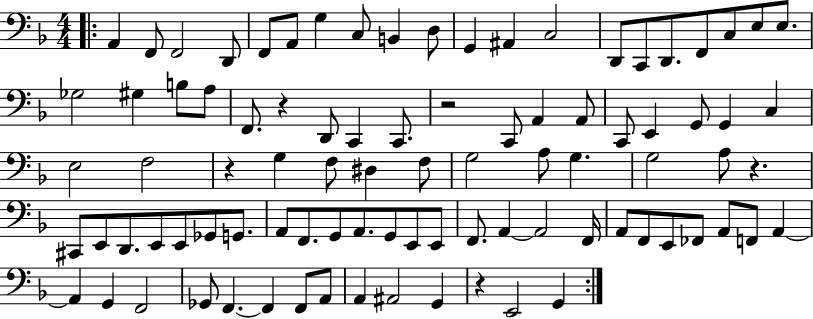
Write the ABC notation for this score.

X:1
T:
M:4/4
L:1/8
K:F clef=bass
|: A,,2 F,, F,,4 D,, | F,, A,, G,2 C, =B,,2 D, | G,,2 ^A,,2 C,4 | D,, C,, D,,3/2 F,, C, E, E,3/2 |
_G,4 ^G,2 =B, A, | F,,3/2 z2 D,, C,,2 C,,3/2 | z4 C,, A,,2 A,, | C,, E,,2 G,, G,,2 C,2 |
E,4 F,4 | z2 G,2 F, ^D,2 F, | G,4 A, G,3 | G,4 A, z3 |
^C,, E,, D,,3/2 E,, E,, _G,, =G,,3/2 | A,, F,,3/2 G,, A,,3/2 G,, E,, E,, | F,,3/2 A,,2- A,,4 F,,/2 | A,, F,, E,, _F,, A,, =F,, A,,2- |
A,,2 G,,2 F,,4 | _G,, F,,3- F,,2 F,, A,, | A,,2 ^A,,4 G,,2 | z2 E,,4 G,,2 :|